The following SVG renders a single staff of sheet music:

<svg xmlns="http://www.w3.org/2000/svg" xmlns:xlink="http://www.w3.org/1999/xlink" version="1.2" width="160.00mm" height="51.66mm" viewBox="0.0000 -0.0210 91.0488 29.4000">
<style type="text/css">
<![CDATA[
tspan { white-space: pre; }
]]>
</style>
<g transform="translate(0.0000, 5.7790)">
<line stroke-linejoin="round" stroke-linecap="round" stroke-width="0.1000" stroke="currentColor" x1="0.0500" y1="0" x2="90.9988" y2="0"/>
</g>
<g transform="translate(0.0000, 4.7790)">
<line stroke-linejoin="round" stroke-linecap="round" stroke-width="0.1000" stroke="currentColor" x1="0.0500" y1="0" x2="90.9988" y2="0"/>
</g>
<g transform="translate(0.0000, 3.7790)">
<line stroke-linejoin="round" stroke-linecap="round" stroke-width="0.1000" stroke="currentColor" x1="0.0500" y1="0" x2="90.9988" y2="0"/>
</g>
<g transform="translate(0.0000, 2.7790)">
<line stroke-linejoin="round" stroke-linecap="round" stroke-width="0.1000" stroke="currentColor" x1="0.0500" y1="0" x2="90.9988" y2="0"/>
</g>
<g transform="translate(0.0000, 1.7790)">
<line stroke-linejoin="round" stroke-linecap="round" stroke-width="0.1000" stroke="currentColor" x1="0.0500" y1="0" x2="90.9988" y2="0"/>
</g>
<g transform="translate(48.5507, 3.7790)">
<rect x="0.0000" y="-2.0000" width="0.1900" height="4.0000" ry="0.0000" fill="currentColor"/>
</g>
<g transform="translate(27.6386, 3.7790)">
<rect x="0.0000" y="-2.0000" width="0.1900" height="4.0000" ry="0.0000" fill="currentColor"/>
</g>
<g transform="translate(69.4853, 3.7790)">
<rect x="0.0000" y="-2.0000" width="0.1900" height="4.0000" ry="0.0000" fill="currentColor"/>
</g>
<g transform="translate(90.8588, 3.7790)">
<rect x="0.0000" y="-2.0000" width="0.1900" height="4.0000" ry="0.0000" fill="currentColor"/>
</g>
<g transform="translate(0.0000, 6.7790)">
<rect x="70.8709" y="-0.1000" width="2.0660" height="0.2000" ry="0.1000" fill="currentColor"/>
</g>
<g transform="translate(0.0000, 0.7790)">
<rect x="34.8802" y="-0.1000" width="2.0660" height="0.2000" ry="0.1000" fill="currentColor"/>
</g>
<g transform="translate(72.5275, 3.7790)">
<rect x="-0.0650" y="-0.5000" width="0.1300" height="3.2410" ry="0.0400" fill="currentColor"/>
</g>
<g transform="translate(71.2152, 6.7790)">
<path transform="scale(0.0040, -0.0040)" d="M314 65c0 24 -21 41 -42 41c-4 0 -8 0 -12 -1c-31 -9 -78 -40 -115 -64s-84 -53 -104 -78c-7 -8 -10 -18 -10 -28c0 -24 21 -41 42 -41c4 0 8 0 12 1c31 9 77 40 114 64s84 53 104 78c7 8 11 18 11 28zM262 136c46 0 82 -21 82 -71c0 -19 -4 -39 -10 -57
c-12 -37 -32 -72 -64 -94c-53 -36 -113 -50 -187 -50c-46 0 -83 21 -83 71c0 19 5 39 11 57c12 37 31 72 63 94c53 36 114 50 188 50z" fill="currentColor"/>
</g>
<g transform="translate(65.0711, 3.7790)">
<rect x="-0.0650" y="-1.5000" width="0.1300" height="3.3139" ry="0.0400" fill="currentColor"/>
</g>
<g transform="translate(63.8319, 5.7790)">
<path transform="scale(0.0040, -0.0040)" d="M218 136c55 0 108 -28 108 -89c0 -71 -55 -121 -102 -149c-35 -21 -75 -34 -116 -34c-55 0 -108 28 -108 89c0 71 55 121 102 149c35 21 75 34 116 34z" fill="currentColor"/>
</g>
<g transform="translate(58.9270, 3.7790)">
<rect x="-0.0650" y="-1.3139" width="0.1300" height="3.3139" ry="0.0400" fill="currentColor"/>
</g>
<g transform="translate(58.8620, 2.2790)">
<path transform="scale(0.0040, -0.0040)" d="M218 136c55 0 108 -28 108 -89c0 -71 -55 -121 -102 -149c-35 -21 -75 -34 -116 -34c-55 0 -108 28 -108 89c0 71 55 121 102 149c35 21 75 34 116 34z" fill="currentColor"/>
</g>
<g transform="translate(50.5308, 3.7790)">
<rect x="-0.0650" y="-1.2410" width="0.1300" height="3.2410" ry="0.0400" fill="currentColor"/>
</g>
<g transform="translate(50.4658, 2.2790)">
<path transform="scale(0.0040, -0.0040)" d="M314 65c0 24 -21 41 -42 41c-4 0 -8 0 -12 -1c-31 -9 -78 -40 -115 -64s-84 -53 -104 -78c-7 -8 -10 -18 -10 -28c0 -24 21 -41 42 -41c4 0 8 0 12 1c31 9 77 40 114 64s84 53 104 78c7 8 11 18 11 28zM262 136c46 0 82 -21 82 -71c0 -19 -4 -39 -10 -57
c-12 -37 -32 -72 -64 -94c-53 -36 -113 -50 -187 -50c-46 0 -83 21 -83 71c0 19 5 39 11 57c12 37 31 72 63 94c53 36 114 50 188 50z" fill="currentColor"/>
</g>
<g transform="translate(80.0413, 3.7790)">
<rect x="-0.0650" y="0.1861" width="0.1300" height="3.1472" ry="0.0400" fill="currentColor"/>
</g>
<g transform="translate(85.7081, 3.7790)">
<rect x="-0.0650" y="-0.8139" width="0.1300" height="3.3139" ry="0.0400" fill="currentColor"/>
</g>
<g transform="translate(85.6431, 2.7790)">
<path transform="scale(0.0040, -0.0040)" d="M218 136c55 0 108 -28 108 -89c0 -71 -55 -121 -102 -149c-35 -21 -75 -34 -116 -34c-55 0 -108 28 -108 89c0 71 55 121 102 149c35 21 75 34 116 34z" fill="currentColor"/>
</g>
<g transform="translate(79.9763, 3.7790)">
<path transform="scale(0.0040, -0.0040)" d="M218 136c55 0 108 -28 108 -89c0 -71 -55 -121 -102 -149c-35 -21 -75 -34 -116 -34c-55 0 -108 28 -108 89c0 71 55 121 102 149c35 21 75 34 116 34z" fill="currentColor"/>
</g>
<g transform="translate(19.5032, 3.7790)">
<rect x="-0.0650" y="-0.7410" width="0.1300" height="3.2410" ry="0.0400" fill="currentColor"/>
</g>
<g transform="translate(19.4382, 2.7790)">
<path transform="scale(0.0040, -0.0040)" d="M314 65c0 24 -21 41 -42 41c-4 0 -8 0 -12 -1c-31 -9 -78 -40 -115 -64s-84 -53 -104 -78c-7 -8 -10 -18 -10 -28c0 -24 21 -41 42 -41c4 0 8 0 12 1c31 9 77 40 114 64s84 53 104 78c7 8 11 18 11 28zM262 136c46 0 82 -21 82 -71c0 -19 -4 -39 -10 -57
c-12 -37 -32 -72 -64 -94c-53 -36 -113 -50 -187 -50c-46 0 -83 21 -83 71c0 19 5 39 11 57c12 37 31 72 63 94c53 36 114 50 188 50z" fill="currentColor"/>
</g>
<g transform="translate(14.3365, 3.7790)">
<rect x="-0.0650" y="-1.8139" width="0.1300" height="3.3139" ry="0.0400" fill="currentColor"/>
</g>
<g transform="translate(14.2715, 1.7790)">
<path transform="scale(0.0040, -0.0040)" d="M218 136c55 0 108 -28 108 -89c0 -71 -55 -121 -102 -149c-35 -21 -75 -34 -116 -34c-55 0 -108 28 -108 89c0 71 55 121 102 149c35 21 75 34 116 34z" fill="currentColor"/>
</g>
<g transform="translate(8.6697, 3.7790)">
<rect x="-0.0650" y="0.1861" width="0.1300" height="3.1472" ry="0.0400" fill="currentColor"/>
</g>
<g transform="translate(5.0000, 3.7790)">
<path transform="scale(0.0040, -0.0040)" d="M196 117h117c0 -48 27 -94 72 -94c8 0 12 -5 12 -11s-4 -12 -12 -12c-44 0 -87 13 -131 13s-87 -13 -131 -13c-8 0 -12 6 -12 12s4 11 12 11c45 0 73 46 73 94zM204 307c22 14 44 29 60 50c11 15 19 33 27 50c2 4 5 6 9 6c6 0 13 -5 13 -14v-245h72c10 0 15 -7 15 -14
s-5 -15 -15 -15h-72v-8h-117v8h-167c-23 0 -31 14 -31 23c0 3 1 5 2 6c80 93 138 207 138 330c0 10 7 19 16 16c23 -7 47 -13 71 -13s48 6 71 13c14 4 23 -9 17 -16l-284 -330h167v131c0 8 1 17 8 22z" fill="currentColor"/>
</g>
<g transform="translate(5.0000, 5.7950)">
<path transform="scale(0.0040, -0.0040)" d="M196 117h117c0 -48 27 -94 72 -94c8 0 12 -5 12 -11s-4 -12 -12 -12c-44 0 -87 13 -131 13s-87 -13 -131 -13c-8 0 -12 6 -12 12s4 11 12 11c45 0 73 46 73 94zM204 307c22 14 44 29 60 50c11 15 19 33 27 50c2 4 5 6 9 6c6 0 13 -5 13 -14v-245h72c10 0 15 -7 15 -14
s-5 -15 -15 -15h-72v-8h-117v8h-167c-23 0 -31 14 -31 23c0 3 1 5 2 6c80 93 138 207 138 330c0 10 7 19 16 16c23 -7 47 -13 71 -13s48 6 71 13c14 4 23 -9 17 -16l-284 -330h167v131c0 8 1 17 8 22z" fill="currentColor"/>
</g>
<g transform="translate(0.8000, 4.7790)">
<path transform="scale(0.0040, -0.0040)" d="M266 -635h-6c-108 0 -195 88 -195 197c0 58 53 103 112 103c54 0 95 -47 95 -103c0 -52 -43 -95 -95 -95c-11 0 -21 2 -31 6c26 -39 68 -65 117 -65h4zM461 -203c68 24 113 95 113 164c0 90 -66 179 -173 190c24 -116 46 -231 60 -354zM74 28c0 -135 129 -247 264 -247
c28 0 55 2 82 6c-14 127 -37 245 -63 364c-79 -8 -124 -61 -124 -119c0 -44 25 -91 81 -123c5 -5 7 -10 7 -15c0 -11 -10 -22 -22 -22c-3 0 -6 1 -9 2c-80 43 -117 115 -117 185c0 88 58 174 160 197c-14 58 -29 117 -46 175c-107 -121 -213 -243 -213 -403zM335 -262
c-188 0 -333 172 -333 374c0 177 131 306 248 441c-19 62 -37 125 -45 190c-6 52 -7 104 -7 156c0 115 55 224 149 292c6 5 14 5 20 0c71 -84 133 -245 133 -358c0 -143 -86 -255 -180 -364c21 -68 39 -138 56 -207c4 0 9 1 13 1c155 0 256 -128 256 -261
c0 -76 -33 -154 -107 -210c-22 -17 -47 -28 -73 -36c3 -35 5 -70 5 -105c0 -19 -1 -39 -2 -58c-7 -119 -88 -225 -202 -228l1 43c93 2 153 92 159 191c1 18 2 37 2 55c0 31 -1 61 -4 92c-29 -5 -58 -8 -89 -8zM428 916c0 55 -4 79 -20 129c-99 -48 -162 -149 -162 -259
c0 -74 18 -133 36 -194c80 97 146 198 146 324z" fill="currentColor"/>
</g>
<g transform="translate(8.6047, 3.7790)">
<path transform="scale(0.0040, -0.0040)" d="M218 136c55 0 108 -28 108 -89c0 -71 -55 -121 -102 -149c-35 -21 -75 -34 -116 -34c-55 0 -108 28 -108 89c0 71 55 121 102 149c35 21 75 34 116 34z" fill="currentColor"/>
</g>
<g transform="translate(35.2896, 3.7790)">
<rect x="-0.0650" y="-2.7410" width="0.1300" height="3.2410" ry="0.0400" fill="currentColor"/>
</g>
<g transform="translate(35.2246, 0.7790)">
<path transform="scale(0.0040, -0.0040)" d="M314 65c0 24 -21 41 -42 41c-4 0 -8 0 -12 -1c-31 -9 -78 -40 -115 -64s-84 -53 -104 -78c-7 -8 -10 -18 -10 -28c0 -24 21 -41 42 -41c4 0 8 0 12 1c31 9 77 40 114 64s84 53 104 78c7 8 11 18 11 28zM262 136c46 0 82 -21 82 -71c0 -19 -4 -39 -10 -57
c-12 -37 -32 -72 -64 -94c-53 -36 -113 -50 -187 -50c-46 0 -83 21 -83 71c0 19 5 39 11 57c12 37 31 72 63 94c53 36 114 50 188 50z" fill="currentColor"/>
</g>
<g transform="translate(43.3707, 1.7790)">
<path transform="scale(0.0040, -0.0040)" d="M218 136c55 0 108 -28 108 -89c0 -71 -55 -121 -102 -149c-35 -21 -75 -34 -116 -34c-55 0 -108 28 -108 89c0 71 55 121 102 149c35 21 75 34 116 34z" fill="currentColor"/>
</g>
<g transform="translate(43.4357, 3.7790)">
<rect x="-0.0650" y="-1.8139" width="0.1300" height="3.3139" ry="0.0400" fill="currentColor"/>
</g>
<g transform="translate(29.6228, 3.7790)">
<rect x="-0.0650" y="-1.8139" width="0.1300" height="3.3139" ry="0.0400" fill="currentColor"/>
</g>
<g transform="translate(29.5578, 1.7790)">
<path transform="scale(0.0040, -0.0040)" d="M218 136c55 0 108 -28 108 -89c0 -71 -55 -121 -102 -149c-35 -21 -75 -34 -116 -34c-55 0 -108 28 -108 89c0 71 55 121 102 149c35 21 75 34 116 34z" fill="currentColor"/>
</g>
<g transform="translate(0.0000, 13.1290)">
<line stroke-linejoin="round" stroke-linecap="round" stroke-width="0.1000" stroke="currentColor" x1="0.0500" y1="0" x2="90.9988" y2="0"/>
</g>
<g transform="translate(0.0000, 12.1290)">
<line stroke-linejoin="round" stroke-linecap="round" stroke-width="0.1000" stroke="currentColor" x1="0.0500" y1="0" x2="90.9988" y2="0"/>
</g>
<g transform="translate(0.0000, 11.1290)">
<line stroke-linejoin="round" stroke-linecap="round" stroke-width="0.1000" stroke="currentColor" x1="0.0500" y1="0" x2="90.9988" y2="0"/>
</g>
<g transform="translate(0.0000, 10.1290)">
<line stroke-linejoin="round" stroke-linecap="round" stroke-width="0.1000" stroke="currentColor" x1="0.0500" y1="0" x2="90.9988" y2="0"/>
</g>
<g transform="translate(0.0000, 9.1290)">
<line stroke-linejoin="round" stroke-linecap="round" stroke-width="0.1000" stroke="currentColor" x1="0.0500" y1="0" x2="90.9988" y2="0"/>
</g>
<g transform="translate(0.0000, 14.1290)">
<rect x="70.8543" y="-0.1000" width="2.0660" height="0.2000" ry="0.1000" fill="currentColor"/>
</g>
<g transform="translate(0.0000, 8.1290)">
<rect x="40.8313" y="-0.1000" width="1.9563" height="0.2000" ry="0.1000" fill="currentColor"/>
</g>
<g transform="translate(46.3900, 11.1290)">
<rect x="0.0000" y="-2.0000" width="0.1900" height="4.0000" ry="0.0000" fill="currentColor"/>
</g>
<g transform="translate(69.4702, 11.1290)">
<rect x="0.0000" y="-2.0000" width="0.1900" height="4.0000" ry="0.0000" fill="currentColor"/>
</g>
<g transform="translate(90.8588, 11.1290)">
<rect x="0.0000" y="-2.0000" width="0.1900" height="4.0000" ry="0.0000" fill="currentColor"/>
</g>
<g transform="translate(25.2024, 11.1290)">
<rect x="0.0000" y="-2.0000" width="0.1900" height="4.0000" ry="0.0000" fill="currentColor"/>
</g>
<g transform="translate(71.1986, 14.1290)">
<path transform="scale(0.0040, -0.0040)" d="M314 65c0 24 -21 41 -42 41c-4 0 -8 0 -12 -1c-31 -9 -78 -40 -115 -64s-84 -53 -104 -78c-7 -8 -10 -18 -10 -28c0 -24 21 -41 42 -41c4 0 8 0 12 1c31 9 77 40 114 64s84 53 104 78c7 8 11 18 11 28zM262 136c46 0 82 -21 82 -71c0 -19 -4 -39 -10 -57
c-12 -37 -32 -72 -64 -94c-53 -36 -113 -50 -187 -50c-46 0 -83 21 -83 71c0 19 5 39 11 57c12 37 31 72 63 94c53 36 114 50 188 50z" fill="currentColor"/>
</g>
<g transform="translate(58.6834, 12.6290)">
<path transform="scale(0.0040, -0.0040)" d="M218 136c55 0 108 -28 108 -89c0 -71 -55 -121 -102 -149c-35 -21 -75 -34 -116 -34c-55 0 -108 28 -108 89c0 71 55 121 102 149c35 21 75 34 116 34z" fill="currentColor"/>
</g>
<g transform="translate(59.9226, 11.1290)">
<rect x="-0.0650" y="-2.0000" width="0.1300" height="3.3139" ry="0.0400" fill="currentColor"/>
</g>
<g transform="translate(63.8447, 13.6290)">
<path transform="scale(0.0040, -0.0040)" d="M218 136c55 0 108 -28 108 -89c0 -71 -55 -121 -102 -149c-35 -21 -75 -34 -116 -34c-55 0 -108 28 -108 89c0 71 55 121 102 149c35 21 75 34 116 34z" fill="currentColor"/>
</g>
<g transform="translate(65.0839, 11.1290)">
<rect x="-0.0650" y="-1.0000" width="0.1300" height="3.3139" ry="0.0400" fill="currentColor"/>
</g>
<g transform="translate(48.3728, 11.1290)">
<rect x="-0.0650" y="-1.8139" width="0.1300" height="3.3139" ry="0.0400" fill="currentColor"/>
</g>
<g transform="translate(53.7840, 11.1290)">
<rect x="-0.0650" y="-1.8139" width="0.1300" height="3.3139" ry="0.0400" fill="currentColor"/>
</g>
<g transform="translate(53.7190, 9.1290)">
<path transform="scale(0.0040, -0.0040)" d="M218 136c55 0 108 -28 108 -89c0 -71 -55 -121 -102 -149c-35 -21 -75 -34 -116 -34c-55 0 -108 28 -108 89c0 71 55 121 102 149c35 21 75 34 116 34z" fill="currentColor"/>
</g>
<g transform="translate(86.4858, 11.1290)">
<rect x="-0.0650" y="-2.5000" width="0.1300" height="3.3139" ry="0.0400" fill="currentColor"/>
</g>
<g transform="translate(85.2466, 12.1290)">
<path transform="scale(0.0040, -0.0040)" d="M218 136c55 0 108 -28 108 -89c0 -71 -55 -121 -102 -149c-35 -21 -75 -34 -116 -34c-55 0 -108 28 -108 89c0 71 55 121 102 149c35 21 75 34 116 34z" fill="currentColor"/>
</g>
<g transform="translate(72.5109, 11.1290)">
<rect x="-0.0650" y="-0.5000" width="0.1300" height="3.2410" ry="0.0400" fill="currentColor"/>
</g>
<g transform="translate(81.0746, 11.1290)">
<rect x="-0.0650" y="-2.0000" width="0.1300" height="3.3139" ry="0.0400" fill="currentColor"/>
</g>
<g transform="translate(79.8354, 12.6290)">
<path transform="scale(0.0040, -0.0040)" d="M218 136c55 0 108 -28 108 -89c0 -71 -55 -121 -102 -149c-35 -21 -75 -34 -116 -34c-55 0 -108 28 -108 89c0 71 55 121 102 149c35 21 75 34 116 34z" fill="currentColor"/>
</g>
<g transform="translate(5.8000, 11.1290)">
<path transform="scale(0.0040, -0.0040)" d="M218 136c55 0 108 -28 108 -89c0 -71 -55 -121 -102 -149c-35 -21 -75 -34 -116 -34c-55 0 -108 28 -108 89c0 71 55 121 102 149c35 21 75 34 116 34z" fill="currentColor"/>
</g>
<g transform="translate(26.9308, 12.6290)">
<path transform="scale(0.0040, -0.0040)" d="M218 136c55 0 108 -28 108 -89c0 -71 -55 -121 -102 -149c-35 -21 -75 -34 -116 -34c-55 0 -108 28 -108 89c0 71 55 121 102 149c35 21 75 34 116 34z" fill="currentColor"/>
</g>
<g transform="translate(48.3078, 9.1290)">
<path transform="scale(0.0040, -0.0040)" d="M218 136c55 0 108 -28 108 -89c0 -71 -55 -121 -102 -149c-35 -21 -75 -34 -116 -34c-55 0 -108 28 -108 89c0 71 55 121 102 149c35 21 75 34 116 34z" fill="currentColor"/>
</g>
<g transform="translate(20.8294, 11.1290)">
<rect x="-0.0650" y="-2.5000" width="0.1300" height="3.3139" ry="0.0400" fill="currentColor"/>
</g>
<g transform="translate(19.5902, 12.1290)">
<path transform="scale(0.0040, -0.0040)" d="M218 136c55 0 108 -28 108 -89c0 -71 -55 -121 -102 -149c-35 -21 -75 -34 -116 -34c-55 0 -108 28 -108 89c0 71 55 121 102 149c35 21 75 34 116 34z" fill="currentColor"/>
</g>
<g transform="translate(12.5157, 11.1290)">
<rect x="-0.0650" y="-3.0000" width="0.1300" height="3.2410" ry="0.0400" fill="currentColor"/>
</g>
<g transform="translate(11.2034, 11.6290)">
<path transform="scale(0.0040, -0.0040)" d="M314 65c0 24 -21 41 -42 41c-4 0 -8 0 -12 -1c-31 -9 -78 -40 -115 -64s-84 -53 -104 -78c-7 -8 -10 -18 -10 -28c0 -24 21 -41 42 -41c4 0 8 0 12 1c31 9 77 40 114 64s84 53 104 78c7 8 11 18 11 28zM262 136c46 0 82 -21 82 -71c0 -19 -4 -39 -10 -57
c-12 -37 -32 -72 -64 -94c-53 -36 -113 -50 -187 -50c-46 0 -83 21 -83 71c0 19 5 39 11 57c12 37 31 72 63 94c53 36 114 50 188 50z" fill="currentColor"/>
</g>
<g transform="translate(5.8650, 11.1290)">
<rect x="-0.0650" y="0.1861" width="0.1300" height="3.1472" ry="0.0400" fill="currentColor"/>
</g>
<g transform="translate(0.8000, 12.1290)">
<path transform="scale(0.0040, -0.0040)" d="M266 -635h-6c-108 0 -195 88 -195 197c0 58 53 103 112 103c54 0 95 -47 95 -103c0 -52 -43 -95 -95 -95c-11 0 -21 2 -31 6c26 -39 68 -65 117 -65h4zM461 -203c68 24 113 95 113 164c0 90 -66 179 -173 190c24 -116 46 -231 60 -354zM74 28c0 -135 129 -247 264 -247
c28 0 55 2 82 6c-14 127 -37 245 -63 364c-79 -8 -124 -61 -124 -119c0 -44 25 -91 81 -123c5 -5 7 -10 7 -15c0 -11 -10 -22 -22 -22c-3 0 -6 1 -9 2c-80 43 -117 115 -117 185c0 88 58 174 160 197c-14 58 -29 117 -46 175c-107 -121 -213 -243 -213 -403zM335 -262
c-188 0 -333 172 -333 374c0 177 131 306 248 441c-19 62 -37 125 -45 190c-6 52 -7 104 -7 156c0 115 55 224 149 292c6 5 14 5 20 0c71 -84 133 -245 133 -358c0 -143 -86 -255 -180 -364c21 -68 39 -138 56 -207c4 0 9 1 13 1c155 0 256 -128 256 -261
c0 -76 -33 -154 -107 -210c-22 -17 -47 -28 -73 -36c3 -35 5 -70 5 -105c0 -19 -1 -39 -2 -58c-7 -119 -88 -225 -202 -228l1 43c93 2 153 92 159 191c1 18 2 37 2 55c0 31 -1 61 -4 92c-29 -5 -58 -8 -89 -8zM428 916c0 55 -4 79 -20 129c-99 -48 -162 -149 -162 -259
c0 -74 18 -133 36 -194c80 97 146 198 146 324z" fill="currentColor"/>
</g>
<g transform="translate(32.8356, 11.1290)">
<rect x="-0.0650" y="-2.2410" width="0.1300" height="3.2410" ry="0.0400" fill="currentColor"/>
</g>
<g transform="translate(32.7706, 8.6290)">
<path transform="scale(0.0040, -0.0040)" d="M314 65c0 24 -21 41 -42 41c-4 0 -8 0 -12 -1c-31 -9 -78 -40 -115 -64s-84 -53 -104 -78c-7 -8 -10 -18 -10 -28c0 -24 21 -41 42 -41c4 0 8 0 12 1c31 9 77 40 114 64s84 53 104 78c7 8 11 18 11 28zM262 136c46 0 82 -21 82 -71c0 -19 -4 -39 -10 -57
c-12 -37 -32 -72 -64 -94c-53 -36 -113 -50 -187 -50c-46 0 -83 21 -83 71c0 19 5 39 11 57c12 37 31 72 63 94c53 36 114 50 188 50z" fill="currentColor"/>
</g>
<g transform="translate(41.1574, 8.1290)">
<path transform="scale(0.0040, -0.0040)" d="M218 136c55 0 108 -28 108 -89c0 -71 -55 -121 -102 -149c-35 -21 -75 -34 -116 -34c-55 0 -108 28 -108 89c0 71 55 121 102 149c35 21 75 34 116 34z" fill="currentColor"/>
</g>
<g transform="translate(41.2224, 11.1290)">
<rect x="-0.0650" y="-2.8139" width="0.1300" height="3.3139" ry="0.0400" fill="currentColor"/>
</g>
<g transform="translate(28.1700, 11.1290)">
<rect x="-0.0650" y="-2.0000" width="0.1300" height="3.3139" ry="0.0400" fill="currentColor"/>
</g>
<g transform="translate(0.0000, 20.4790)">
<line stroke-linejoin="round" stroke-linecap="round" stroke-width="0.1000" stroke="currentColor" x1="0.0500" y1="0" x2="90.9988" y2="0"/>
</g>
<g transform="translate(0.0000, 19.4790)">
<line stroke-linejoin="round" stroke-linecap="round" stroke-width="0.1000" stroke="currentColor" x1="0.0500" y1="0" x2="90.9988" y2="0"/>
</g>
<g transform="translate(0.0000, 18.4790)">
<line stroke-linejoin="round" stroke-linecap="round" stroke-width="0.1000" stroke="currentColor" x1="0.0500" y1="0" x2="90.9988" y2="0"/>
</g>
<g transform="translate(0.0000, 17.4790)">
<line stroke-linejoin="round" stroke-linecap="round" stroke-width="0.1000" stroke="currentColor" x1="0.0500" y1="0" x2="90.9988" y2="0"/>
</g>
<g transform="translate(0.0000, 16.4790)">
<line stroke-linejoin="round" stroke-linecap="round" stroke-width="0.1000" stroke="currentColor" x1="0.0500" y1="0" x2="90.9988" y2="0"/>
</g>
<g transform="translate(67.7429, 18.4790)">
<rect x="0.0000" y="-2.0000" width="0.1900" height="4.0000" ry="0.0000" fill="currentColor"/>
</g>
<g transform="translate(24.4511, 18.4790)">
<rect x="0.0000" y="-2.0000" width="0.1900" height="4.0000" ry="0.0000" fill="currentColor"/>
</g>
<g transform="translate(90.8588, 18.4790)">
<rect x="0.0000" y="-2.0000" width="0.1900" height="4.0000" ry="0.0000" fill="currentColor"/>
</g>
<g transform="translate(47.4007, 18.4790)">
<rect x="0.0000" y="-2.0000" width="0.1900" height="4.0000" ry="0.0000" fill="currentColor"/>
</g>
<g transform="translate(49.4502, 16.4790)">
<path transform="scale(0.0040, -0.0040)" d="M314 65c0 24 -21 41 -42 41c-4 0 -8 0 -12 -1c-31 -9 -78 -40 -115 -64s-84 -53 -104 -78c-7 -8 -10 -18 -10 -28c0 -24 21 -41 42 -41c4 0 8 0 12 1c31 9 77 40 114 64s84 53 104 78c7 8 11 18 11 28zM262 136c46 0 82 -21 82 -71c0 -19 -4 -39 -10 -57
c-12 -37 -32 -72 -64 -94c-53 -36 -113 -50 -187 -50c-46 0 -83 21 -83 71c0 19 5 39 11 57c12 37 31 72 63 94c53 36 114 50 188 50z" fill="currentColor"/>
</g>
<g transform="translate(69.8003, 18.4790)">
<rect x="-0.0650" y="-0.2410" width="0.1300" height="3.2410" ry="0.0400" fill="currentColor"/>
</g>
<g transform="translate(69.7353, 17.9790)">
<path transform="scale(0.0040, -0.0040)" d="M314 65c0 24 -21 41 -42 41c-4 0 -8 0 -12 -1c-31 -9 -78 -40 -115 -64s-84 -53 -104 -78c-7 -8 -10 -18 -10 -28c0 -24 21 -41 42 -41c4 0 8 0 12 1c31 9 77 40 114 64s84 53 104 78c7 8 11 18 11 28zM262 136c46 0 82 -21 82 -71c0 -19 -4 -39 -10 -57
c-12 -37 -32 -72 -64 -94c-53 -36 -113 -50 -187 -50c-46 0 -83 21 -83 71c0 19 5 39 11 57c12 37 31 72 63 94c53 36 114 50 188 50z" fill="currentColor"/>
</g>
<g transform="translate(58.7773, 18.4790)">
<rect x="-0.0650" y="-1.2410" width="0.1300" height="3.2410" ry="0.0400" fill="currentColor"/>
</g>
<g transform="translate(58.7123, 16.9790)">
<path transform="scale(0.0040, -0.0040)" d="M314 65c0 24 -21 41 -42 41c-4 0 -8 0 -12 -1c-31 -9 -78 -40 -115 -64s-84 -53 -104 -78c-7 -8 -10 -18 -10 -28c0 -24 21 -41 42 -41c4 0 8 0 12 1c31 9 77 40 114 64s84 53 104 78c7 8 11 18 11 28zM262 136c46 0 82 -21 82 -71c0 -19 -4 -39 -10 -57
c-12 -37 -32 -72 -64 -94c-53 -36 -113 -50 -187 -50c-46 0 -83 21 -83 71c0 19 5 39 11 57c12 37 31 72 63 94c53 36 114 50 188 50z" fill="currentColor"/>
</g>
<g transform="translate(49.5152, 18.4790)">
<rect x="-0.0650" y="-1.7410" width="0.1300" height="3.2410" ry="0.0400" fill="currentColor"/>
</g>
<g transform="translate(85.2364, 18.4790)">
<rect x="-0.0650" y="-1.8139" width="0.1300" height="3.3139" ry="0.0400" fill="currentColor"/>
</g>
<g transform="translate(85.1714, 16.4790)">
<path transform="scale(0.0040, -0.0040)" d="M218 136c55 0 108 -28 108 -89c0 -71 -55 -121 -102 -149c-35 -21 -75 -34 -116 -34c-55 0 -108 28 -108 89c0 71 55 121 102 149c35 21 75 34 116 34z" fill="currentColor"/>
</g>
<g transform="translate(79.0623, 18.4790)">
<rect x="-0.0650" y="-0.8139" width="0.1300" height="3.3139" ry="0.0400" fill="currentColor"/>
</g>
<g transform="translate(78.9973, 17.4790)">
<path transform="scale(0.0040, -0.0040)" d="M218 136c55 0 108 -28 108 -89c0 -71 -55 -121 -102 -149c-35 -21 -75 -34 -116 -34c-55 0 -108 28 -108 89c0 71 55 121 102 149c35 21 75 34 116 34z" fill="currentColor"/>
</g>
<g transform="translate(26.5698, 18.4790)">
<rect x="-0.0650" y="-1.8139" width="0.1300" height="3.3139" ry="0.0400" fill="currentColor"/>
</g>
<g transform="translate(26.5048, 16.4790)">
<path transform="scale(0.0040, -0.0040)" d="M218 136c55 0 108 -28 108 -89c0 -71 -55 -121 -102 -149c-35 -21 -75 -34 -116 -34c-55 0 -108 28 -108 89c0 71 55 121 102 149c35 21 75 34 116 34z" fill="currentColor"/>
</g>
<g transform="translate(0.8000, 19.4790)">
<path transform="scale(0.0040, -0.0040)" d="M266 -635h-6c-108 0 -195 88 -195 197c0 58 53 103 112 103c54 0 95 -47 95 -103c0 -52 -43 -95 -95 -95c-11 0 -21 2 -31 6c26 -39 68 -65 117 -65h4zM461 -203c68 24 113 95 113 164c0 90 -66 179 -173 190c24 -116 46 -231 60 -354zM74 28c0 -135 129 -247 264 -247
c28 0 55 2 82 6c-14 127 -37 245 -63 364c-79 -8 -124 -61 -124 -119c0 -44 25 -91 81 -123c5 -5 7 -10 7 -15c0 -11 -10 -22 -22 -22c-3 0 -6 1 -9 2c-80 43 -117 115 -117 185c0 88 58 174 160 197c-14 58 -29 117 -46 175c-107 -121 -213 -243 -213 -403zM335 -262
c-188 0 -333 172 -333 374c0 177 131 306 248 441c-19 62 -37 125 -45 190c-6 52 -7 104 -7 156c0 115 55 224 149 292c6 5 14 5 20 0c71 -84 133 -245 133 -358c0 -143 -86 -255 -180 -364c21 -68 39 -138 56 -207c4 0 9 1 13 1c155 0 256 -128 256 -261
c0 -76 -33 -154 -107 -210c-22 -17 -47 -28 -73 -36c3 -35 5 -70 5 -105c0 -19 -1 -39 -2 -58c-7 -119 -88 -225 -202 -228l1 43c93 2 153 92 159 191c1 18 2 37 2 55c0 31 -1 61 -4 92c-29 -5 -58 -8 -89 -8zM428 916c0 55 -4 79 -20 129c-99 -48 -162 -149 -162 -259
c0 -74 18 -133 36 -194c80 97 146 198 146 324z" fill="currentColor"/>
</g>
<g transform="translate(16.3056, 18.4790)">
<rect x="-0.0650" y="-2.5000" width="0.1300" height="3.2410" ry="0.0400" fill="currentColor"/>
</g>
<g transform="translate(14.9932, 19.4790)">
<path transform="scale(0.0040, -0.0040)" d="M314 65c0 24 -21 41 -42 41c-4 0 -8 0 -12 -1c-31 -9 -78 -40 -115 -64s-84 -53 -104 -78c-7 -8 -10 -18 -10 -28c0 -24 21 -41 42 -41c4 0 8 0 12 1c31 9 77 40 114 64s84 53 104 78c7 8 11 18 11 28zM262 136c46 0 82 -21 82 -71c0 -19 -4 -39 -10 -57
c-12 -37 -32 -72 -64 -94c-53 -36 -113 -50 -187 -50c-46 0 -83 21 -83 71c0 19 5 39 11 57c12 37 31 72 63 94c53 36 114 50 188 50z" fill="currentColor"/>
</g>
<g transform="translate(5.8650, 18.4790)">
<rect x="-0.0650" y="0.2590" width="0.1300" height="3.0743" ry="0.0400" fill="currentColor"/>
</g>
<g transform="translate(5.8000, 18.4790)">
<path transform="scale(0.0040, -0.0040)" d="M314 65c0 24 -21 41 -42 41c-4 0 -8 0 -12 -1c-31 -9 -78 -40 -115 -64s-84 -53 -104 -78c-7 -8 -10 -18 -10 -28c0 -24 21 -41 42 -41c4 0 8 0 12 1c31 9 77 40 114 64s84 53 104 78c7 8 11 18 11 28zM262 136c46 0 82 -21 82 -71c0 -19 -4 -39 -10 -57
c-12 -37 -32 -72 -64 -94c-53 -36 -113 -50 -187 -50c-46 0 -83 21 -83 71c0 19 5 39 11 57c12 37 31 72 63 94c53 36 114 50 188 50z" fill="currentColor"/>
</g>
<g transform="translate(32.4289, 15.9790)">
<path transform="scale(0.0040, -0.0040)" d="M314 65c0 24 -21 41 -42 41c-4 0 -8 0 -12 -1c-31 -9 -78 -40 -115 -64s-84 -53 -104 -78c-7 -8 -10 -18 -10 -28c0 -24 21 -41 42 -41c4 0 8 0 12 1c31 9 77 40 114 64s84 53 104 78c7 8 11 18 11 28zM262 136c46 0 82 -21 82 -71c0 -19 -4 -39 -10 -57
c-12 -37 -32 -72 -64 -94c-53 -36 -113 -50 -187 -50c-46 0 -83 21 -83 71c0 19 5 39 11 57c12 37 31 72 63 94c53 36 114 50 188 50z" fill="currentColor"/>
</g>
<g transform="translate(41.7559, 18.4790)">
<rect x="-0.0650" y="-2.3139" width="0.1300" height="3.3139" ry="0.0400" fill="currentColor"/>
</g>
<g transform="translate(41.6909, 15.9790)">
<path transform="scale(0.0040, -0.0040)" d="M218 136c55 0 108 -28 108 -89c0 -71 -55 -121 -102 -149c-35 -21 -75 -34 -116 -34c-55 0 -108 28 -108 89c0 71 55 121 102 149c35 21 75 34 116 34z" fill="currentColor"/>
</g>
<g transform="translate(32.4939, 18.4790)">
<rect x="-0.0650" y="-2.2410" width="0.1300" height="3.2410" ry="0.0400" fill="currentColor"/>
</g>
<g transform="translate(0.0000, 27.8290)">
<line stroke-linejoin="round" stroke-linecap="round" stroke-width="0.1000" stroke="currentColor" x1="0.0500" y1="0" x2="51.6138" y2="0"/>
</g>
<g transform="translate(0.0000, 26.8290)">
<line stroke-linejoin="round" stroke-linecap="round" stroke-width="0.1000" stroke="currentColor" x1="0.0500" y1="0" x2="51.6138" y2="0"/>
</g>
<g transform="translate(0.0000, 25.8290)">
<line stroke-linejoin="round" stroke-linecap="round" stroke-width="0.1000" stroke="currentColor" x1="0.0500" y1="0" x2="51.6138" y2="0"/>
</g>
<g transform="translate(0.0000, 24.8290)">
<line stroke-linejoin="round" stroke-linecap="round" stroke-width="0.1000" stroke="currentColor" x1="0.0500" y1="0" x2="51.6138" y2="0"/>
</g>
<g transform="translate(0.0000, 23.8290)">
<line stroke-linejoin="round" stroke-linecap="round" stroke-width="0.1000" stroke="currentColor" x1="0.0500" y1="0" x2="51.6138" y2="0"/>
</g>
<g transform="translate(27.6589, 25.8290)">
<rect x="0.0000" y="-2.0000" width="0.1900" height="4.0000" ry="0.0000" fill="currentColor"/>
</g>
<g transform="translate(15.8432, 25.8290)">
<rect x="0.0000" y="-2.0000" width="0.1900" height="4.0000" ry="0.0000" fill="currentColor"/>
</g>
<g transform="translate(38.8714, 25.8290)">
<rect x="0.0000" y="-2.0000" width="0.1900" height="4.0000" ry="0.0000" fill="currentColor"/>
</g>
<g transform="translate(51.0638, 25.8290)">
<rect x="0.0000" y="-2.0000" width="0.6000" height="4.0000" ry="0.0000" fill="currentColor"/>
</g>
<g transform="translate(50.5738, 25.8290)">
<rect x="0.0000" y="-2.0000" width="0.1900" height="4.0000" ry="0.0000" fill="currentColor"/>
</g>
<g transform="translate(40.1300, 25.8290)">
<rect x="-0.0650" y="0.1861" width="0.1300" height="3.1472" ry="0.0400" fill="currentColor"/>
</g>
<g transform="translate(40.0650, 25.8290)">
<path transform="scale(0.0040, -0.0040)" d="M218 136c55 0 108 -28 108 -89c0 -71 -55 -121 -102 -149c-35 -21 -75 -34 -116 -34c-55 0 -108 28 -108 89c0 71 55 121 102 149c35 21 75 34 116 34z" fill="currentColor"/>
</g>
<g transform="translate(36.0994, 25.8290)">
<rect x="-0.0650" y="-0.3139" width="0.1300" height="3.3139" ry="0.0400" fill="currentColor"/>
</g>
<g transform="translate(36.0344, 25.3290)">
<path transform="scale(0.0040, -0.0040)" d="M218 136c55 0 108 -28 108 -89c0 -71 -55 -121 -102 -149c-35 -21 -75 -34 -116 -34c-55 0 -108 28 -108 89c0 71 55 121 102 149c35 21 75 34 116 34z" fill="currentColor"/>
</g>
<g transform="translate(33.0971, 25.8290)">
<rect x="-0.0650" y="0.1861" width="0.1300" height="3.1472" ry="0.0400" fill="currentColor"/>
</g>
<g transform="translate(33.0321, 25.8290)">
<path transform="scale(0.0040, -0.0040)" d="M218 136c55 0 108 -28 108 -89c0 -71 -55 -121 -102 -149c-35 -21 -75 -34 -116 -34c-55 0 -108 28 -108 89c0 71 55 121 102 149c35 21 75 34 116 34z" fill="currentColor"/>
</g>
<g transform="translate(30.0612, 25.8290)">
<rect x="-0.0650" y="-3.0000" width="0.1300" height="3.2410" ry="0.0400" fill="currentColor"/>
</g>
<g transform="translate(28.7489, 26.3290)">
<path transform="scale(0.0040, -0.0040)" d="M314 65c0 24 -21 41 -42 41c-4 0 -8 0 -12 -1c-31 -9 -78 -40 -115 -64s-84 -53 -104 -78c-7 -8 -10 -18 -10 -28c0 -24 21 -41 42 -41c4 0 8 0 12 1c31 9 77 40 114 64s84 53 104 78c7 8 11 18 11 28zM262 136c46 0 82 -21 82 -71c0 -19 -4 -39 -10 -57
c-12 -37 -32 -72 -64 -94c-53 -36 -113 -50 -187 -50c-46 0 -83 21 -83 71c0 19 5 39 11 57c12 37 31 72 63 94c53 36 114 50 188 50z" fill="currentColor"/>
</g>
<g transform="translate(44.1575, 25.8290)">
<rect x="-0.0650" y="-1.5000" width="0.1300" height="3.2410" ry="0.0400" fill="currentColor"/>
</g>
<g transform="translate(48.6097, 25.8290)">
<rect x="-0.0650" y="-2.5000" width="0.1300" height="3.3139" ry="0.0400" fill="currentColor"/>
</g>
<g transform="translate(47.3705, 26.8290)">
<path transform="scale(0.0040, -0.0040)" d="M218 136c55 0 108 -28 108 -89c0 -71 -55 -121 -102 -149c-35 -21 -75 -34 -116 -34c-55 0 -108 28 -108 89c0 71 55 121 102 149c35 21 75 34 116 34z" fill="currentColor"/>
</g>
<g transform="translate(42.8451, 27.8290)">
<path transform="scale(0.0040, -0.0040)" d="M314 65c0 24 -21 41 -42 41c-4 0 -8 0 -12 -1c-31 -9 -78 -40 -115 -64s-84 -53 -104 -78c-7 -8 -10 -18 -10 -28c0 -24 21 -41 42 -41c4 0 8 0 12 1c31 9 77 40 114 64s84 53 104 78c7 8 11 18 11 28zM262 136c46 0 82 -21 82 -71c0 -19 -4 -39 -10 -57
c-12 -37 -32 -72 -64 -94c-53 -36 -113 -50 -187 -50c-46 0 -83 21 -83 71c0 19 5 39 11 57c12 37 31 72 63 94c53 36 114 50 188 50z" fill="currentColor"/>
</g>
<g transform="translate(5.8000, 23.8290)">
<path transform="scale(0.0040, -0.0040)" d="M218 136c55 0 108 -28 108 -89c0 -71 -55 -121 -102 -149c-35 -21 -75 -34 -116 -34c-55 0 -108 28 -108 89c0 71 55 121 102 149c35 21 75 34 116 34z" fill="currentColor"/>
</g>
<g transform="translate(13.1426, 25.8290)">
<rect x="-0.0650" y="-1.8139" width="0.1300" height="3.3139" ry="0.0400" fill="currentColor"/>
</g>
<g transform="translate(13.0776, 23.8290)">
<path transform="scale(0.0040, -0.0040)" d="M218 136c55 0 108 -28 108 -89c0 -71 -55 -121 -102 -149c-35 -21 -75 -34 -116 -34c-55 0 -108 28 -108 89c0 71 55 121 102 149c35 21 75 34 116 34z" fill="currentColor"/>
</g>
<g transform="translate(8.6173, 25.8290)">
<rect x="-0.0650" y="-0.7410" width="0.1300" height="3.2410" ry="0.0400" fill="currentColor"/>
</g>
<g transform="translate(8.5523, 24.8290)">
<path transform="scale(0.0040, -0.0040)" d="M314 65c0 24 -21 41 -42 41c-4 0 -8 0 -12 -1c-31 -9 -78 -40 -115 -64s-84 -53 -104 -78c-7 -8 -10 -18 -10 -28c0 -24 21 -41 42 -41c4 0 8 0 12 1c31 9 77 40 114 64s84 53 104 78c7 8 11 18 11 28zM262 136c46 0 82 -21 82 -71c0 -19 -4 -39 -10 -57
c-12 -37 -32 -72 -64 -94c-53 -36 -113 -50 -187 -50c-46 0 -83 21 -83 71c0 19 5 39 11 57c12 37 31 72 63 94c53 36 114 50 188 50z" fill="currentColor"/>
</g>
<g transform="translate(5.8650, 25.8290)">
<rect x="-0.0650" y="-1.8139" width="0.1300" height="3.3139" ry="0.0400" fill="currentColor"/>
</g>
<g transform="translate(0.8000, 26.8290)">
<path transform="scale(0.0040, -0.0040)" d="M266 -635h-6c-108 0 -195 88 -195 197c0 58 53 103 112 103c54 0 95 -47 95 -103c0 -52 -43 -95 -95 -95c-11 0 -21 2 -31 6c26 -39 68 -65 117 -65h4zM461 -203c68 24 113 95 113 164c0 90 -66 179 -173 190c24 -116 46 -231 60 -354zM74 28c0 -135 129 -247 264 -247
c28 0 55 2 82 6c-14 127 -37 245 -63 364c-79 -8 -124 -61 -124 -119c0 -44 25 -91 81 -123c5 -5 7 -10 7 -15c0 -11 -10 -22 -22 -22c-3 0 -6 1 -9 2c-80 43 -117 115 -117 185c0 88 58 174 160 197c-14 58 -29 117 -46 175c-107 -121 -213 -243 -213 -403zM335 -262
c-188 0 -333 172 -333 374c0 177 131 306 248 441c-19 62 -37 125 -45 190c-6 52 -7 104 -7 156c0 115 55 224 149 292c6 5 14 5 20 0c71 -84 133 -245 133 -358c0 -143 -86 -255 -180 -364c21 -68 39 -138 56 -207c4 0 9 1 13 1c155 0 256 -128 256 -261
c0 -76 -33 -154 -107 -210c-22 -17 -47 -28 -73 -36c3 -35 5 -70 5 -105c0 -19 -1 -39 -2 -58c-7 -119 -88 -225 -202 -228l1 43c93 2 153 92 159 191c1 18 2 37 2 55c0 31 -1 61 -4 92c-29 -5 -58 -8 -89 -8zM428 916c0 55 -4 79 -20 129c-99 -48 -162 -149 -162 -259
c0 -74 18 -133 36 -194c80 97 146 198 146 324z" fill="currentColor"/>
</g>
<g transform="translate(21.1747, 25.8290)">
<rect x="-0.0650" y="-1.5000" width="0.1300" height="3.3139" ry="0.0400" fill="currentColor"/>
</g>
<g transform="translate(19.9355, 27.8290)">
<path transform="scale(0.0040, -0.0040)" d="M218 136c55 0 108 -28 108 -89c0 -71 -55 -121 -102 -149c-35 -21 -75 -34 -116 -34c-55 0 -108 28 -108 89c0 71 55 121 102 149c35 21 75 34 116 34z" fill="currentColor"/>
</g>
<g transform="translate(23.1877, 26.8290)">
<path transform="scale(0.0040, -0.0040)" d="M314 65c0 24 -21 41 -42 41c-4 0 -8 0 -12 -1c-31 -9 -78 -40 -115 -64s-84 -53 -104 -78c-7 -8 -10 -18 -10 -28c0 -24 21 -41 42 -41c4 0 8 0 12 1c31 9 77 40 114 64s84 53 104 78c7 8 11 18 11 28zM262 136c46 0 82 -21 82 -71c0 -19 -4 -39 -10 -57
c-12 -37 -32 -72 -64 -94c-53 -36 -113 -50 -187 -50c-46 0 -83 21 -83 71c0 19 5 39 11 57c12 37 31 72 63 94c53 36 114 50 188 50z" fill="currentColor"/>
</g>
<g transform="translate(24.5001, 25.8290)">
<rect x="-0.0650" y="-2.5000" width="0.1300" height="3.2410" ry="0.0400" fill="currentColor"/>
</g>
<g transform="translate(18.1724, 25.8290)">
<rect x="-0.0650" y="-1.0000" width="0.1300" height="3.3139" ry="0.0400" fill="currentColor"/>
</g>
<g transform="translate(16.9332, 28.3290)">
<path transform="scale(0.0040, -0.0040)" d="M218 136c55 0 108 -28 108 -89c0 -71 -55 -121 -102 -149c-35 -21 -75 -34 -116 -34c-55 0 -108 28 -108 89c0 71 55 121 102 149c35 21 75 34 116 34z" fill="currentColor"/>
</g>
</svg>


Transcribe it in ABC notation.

X:1
T:
M:4/4
L:1/8
K:C
B2 f2 d4 | f2 a4 f2 | e4 e2 E2 | C4 B2 d2 |
B2 A4 G2 | F2 g4 a2 | f2 f2 F2 D2 | C4 F2 G2 |
B4 G4 | f2 g4 g2 | f4 e4 | c4 d2 f2 |
f2 d4 f2 | D2 E2 G4 | A4 B2 c2 | B2 E4 G2 |]